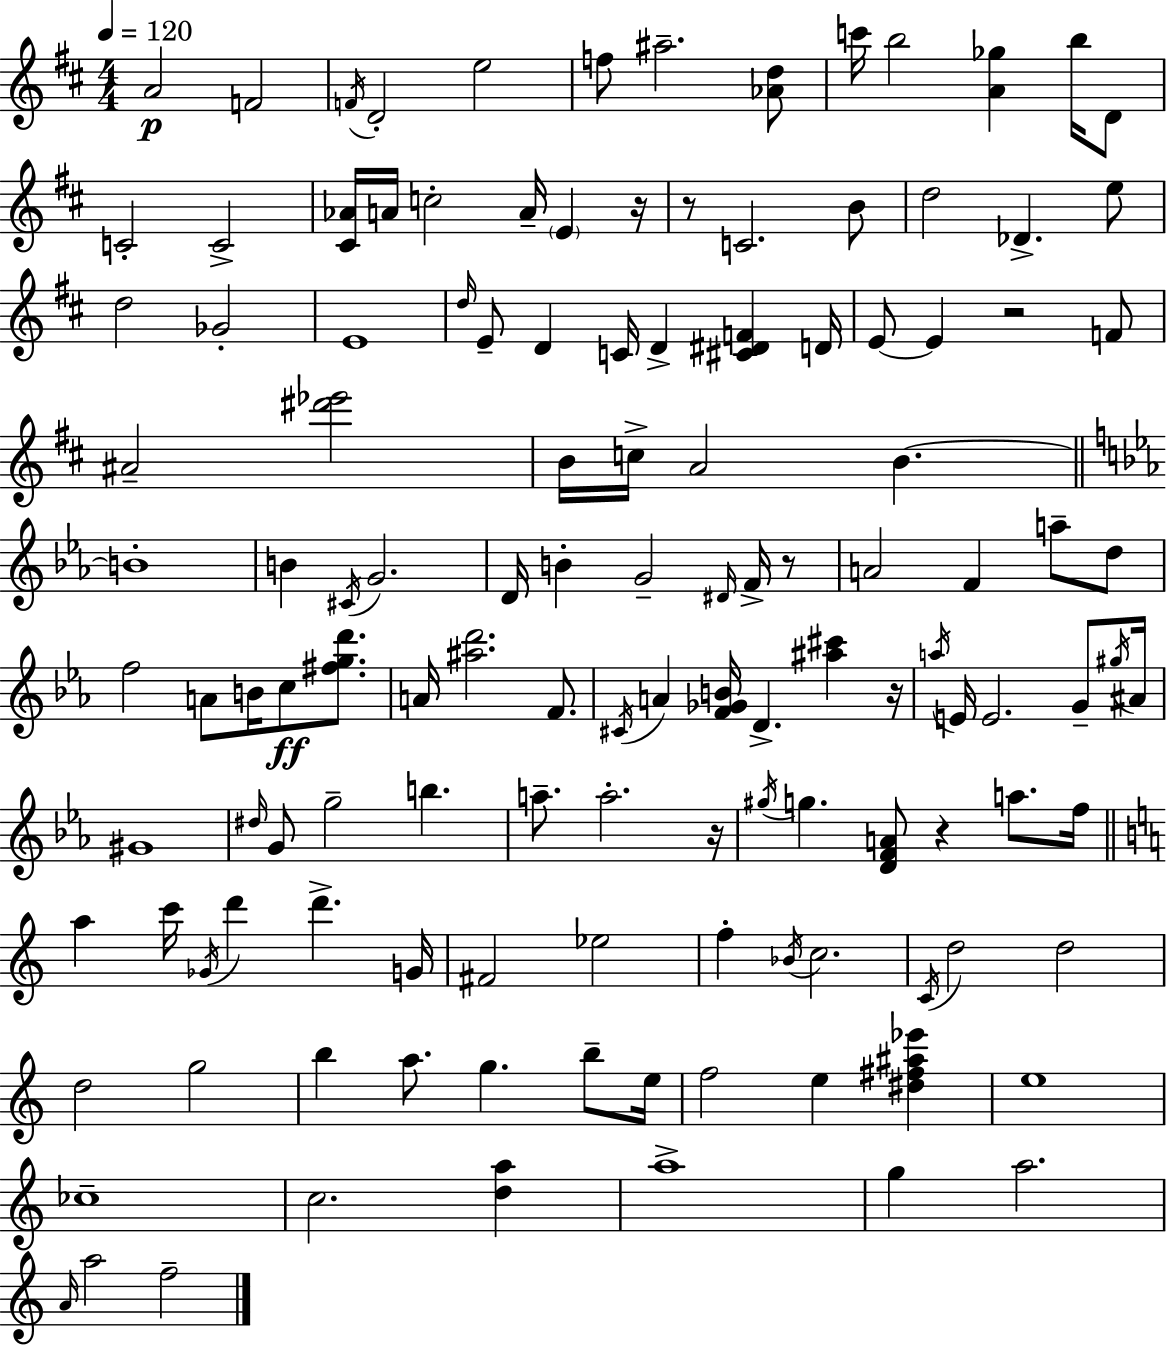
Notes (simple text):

A4/h F4/h {F4/s} D4/h E5/h F5/e A#5/h. [Ab4,D5]/e C6/s B5/h [A4,Gb5]/q B5/s D4/e C4/h C4/h [C#4,Ab4]/s A4/s C5/h A4/s E4/q R/s R/e C4/h. B4/e D5/h Db4/q. E5/e D5/h Gb4/h E4/w {D5/s} E4/e D4/q C4/s D4/q [C#4,D#4,F4]/q D4/s E4/e E4/q R/h F4/e A#4/h [D#6,Eb6]/h B4/s C5/s A4/h B4/q. B4/w B4/q {C#4/s} G4/h. D4/s B4/q G4/h {D#4/s} F4/s R/e A4/h F4/q A5/e D5/e F5/h A4/e B4/s C5/e [F#5,G5,D6]/e. A4/s [A#5,D6]/h. F4/e. {C#4/s} A4/q [F4,Gb4,B4]/s D4/q. [A#5,C#6]/q R/s {A5/s} E4/s E4/h. G4/e {G#5/s} A#4/s G#4/w {D#5/s} G4/e G5/h B5/q. A5/e. A5/h. R/s {G#5/s} G5/q. [D4,F4,A4]/e R/q A5/e. F5/s A5/q C6/s {Gb4/s} D6/q D6/q. G4/s F#4/h Eb5/h F5/q {Bb4/s} C5/h. {C4/s} D5/h D5/h D5/h G5/h B5/q A5/e. G5/q. B5/e E5/s F5/h E5/q [D#5,F#5,A#5,Eb6]/q E5/w Cb5/w C5/h. [D5,A5]/q A5/w G5/q A5/h. {A4/s} A5/h F5/h